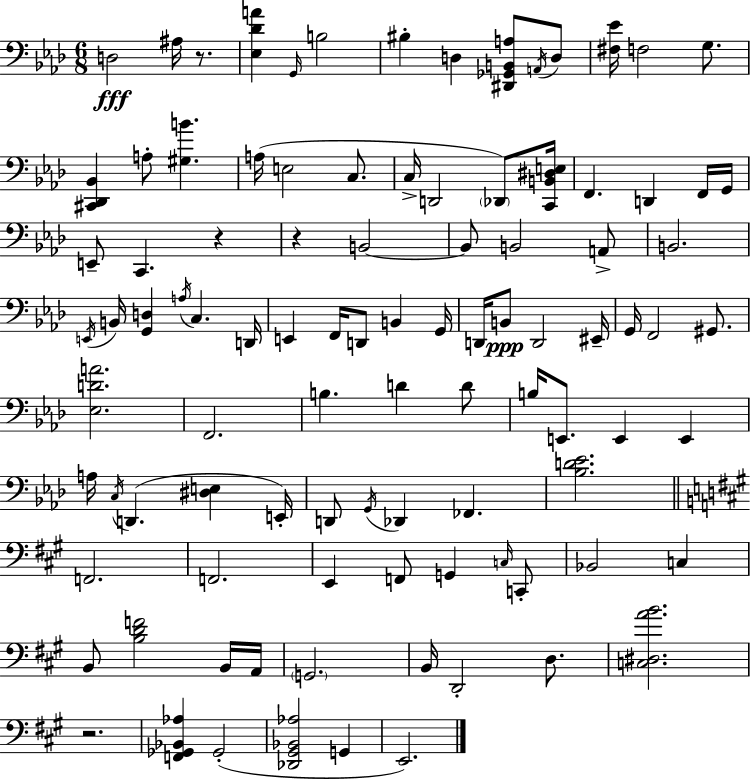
D3/h A#3/s R/e. [Eb3,Db4,A4]/q {G2/s} B3/h B#3/q D3/q [D#2,Gb2,B2,A3]/e {A2/s} D3/e [F#3,Eb4]/s F3/h G3/e. [C#2,Db2,Bb2]/q A3/e [G#3,B4]/q. A3/s E3/h C3/e. C3/s D2/h Db2/e [C2,B2,D#3,E3]/s F2/q. D2/q F2/s G2/s E2/e C2/q. R/q R/q B2/h B2/e B2/h A2/e B2/h. {E2/s} B2/s [G2,D3]/q {A3/s} C3/q. D2/s E2/q F2/s D2/e B2/q G2/s D2/s B2/e D2/h E#2/s G2/s F2/h G#2/e. [Eb3,D4,A4]/h. F2/h. B3/q. D4/q D4/e B3/s E2/e. E2/q E2/q A3/s {C3/s} D2/q. [D#3,E3]/q E2/s D2/e {G2/s} Db2/q Fb2/q. [Bb3,D4,Eb4]/h. F2/h. F2/h. E2/q F2/e G2/q {C3/s} C2/e Bb2/h C3/q B2/e [B3,D4,F4]/h B2/s A2/s G2/h. B2/s D2/h D3/e. [C3,D#3,A4,B4]/h. R/h. [F2,Gb2,Bb2,Ab3]/q Gb2/h [Db2,G#2,Bb2,Ab3]/h G2/q E2/h.